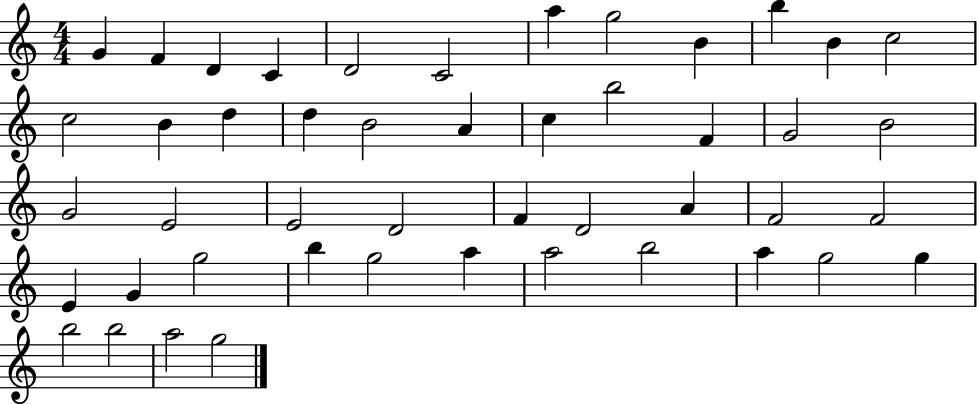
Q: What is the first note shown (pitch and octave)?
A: G4